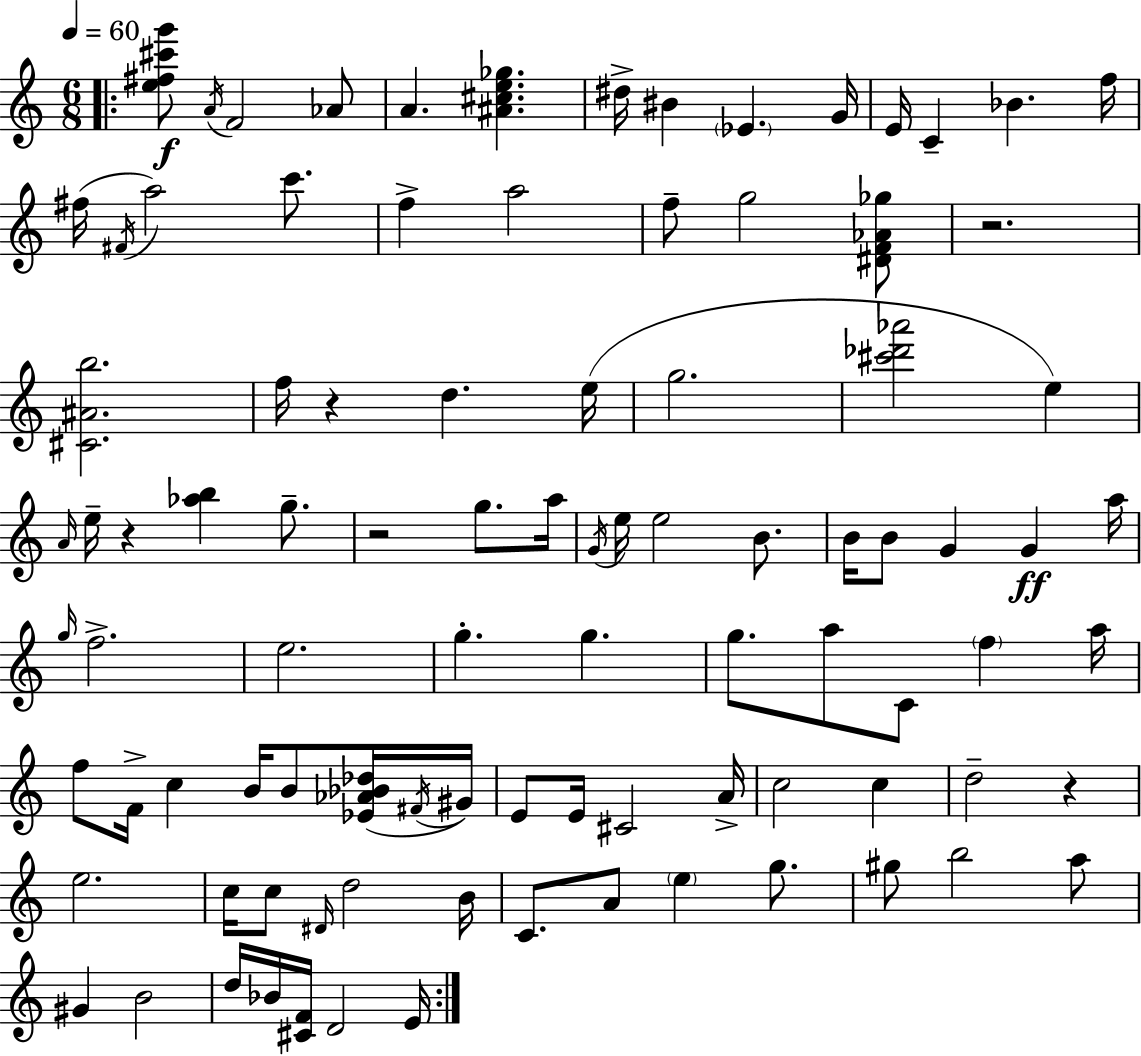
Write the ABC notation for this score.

X:1
T:
M:6/8
L:1/8
Q:1/4=60
K:C
|: !f![e^f^c'g'] {/A/2} =F4 _A | A3 [^A^ce_g]3 | !accent!^d/2 ^B2 _E3 G/2 | E/2 !tenuto!C2 _B3 f/2 |
(^f/2 {/^F/2} a4) c'3/2 | !accent!f2 a4 | !tenuto!f g4 [^DF_A_g] | z6 |
[^C^Ab]6 | f/2 z2 d3 (e/2 | g6 | [^c'_d'_a']4 e2) |
{A/2} !tenuto!e/2 z2 [_ab]2 !tenuto!g3/2 | z4 g3/2 a/2 | {/G/2} e/2 e4 B3/2 | B/2 B G2 !ff!G2 a/2 |
{g/2} !accent!f6 | e6 | .g3 g3 | g3/2 a C f2 a/2 |
f !accent!F/2 c2 B/2 B ([_E_A_B_d]/2 {/^F/2} ^G/2) | E E/2 ^C4 !accent!A/2 | c4 c2 | !tenuto!d4 z2 |
e6 | c/2 c {^D/2} =d4 B/2 | C3/2 A e2 g3/2 | ^g b4 a |
^G2 B4 | d/2 _B/2 [^CF]/2 D4 E/2 :|